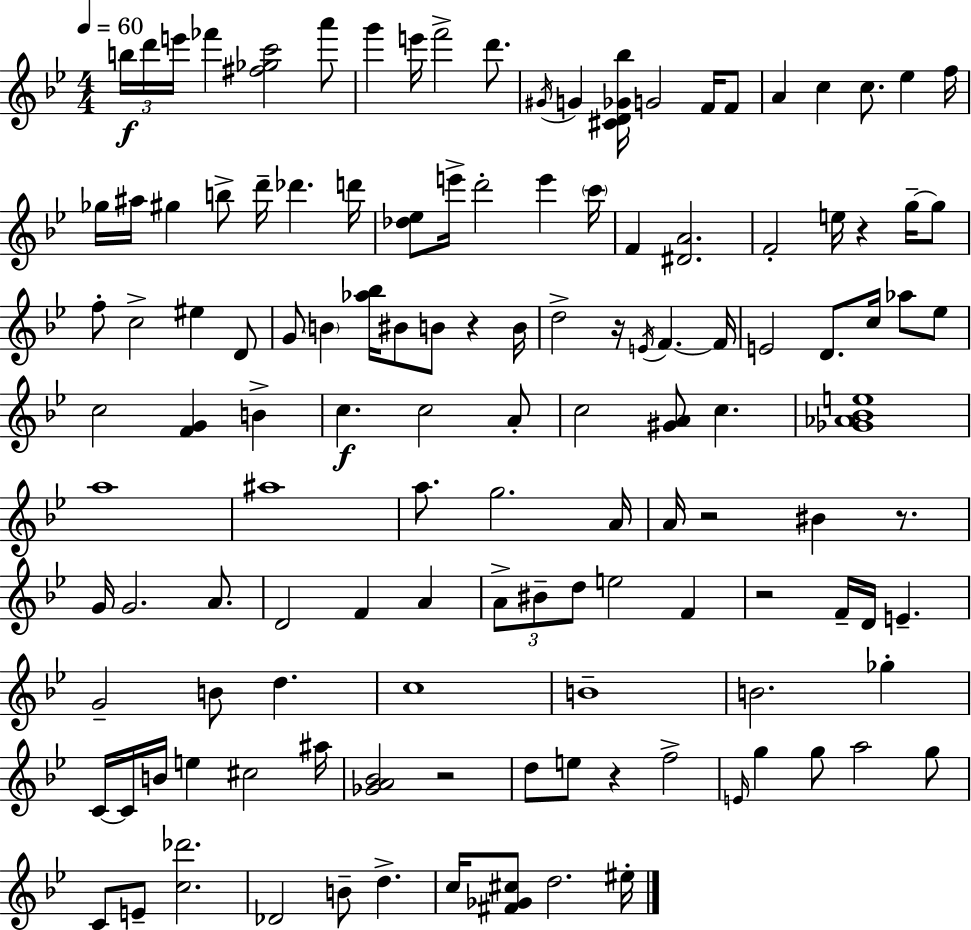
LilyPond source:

{
  \clef treble
  \numericTimeSignature
  \time 4/4
  \key g \minor
  \tempo 4 = 60
  \tuplet 3/2 { b''16\f d'''16 e'''16 } fes'''4 <fis'' ges'' c'''>2 a'''8 | g'''4 e'''16 f'''2-> d'''8. | \acciaccatura { gis'16 } g'4 <cis' d' ges' bes''>16 g'2 f'16 f'8 | a'4 c''4 c''8. ees''4 f''16 | \break ges''16 ais''16 gis''4 b''8-> d'''16-- des'''4. d'''16 | <des'' ees''>8 e'''16-> d'''2-. e'''4 \parenthesize c'''16 | f'4 <dis' a'>2. | f'2-. e''16 r4 g''16--~ g''8 | \break f''8-. c''2-> eis''4 d'8 | g'8 \parenthesize b'4 <aes'' bes''>16 bis'8 b'8 r4 b'16 | d''2-> r16 \acciaccatura { e'16 } f'4.~ f'16 | e'2 d'8. c''16 aes''8 ees''8 | \break c''2 <f' g'>4 b'4-> | c''4.\f c''2 a'8-. | c''2 <gis' a'>8 c''4. | <ges' aes' bes' e''>1 | \break a''1 | ais''1 | a''8. g''2. a'16 | a'16 r2 bis'4 r8. | \break g'16 g'2. a'8. | d'2 f'4 a'4 | \tuplet 3/2 { a'8-> bis'8-- d''8 } e''2 f'4 | r2 f'16-- d'16 e'4.-- | \break g'2-- b'8 d''4. | c''1 | b'1-- | b'2. ges''4-. | \break c'16~ c'16 b'16 e''4 cis''2 ais''16 | <ges' a' bes'>2 r2 | d''8 e''8 r4 f''2-> | \grace { e'16 } g''4 g''8 a''2 g''8 | \break c'8 e'8-- <c'' des'''>2. | des'2 b'8-- d''4.-> | c''16 <fis' ges' cis''>8 d''2. eis''16-. | \bar "|."
}